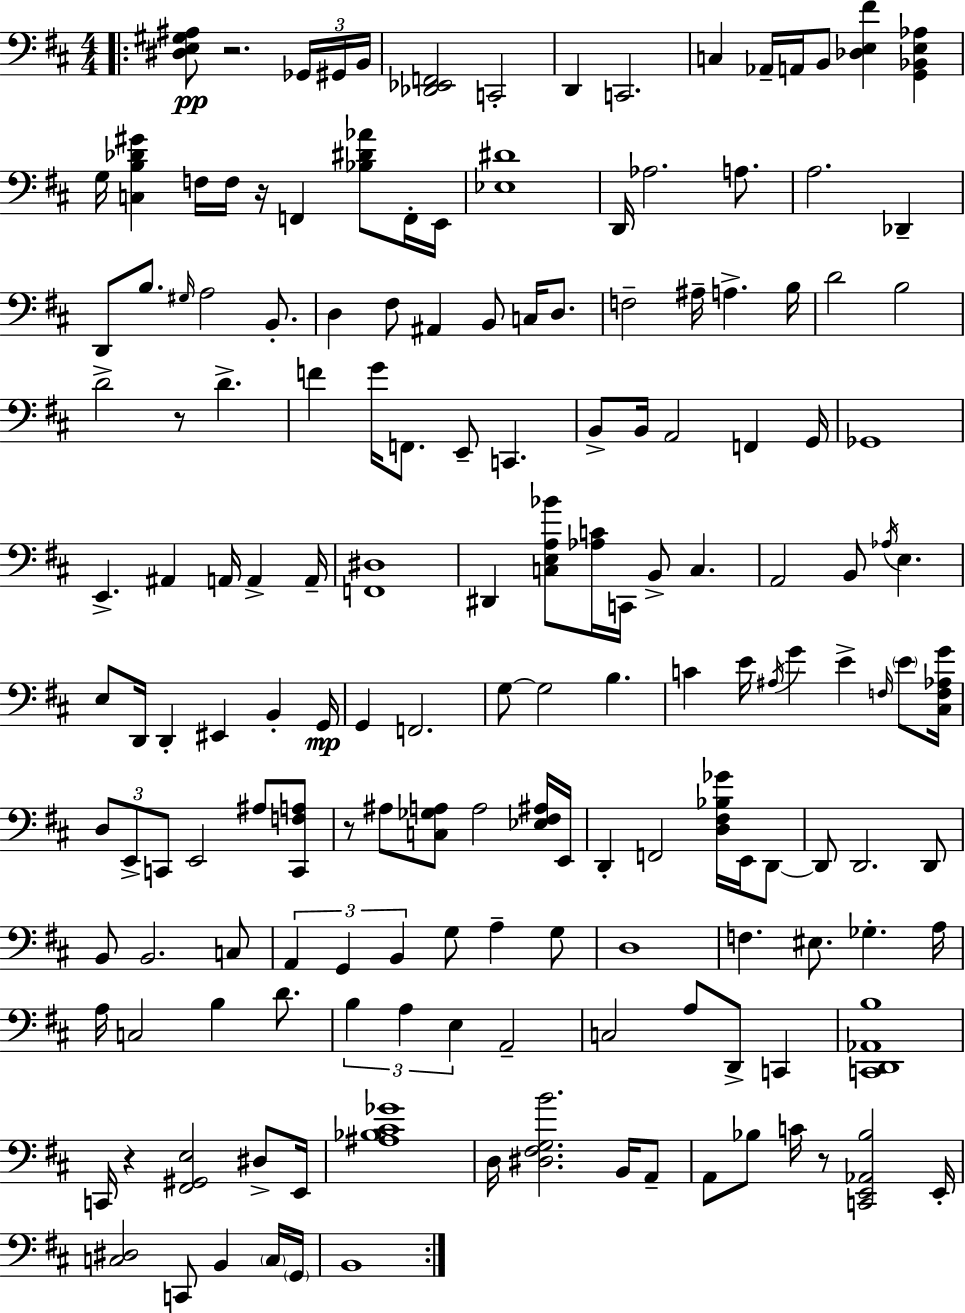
[D#3,E3,G#3,A#3]/e R/h. 3(Gb2/s G#2/s B2/s) [Db2,Eb2,F2]/h C2/h D2/q C2/h. C3/q Ab2/s A2/s B2/e [Db3,E3,F#4]/q [G2,Bb2,E3,Ab3]/q G3/s [C3,B3,Db4,G#4]/q F3/s F3/s R/s F2/q [Bb3,D#4,Ab4]/e F2/s E2/s [Eb3,D#4]/w D2/s Ab3/h. A3/e. A3/h. Db2/q D2/e B3/e. {G#3/s} A3/h B2/e. D3/q F#3/e A#2/q B2/e C3/s D3/e. F3/h A#3/s A3/q. B3/s D4/h B3/h D4/h R/e D4/q. F4/q G4/s F2/e. E2/e C2/q. B2/e B2/s A2/h F2/q G2/s Gb2/w E2/q. A#2/q A2/s A2/q A2/s [F2,D#3]/w D#2/q [C3,E3,A3,Bb4]/e [Ab3,C4]/s C2/s B2/e C3/q. A2/h B2/e {Ab3/s} E3/q. E3/e D2/s D2/q E#2/q B2/q G2/s G2/q F2/h. G3/e G3/h B3/q. C4/q E4/s {A#3/s} G4/q E4/q {F3/s} E4/e [C#3,F3,Ab3,G4]/s 3(D3/e E2/e C2/e) E2/h A#3/e [C2,F3,A3]/e R/e A#3/e [C3,Gb3,A3]/e A3/h [Eb3,F#3,A#3]/s E2/s D2/q F2/h [D3,F#3,Bb3,Gb4]/s E2/s D2/e D2/e D2/h. D2/e B2/e B2/h. C3/e 3(A2/q G2/q B2/q) G3/e A3/q G3/e D3/w F3/q. E#3/e. Gb3/q. A3/s A3/s C3/h B3/q D4/e. 3(B3/q A3/q E3/q) A2/h C3/h A3/e D2/e C2/q [C2,D2,Ab2,B3]/w C2/s R/q [F#2,G#2,E3]/h D#3/e E2/s [A#3,Bb3,C#4,Gb4]/w D3/s [D#3,F#3,G3,B4]/h. B2/s A2/e A2/e Bb3/e C4/s R/e [C2,E2,Ab2,Bb3]/h E2/s [C3,D#3]/h C2/e B2/q C3/s G2/s B2/w